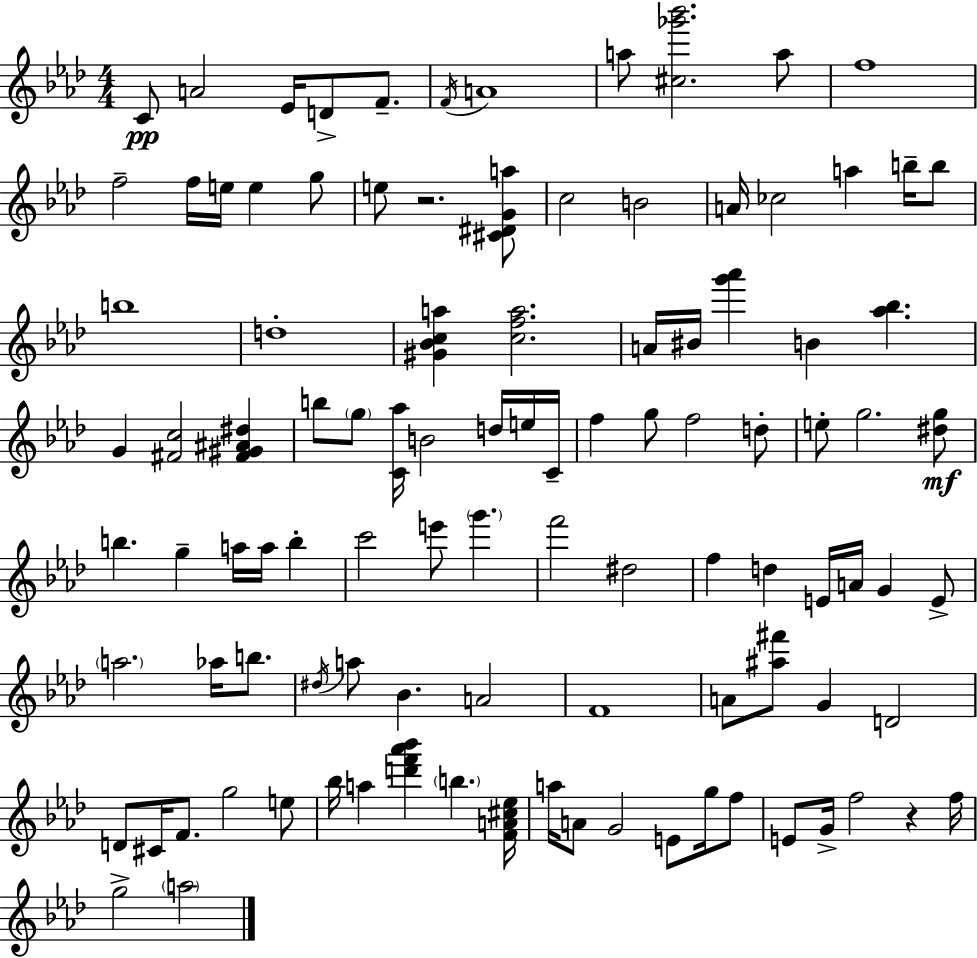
C4/e A4/h Eb4/s D4/e F4/e. {F4/s} A4/w A5/e [C#5,Gb6,Bb6]/h. A5/e F5/w F5/h F5/s E5/s E5/q G5/e E5/e R/h. [C#4,D#4,G4,A5]/e C5/h B4/h A4/s Cb5/h A5/q B5/s B5/e B5/w D5/w [G#4,Bb4,C5,A5]/q [C5,F5,A5]/h. A4/s B#4/s [G6,Ab6]/q B4/q [Ab5,Bb5]/q. G4/q [F#4,C5]/h [F#4,G#4,A#4,D#5]/q B5/e G5/e [C4,Ab5]/s B4/h D5/s E5/s C4/s F5/q G5/e F5/h D5/e E5/e G5/h. [D#5,G5]/e B5/q. G5/q A5/s A5/s B5/q C6/h E6/e G6/q. F6/h D#5/h F5/q D5/q E4/s A4/s G4/q E4/e A5/h. Ab5/s B5/e. {D#5/s} A5/e Bb4/q. A4/h F4/w A4/e [A#5,F#6]/e G4/q D4/h D4/e C#4/s F4/e. G5/h E5/e Bb5/s A5/q [D6,F6,Ab6,Bb6]/q B5/q. [F4,A4,C#5,Eb5]/s A5/s A4/e G4/h E4/e G5/s F5/e E4/e G4/s F5/h R/q F5/s G5/h A5/h